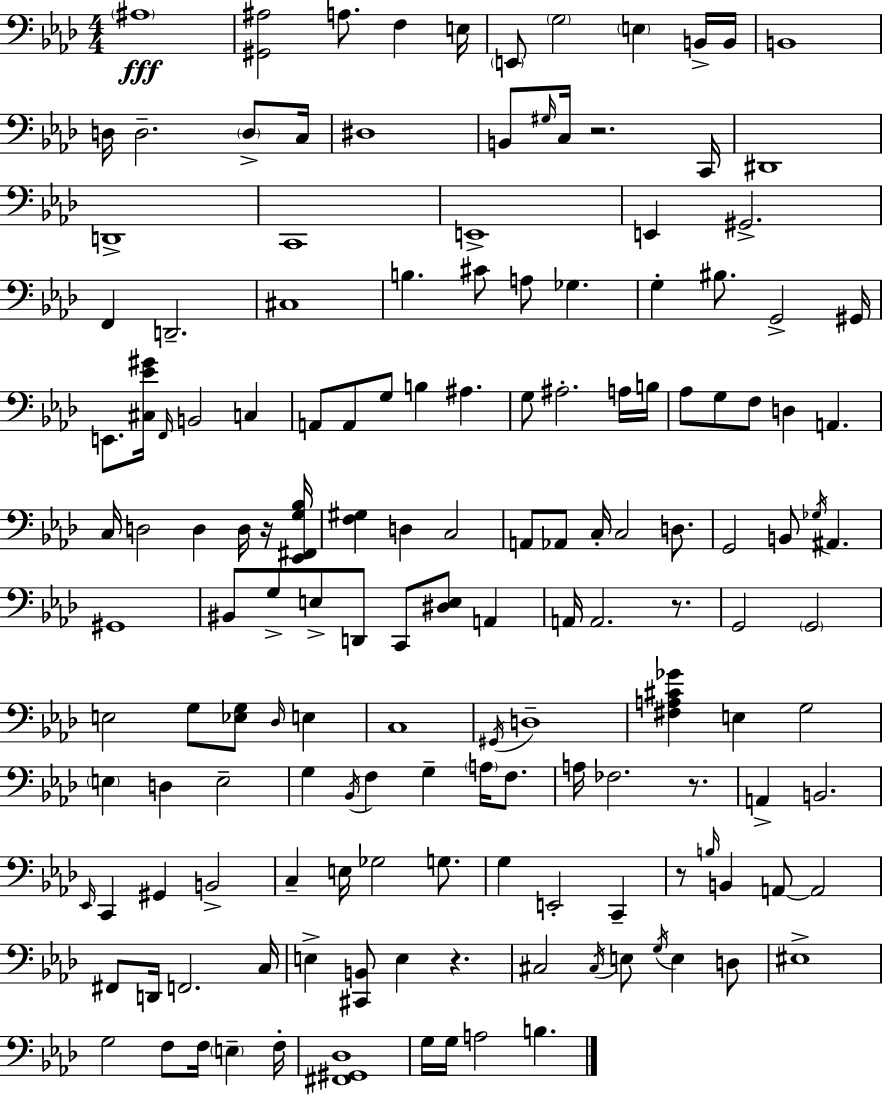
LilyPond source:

{
  \clef bass
  \numericTimeSignature
  \time 4/4
  \key f \minor
  \parenthesize ais1\fff | <gis, ais>2 a8. f4 e16 | \parenthesize e,8 \parenthesize g2 \parenthesize e4 b,16-> b,16 | b,1 | \break d16 d2.-- \parenthesize d8-> c16 | dis1 | b,8 \grace { gis16 } c16 r2. c,16 | dis,1 | \break d,1-> | c,1 | e,1-> | e,4 gis,2.-> | \break f,4 d,2.-- | cis1 | b4. cis'8 a8 ges4. | g4-. bis8. g,2-> gis,16 | \break e,8. <cis ees' gis'>16 \grace { f,16 } b,2 c4 | a,8 a,8 g8 b4 ais4. | g8 ais2.-. a16 b16 | aes8 g8 f8 d4 a,4. | \break c16 d2 d4 d16 r16 <ees, fis, g bes>16 | <f gis>4 d4 c2 | a,8 aes,8 c16-. c2 d8. | g,2 b,8 \acciaccatura { ges16 } ais,4. | \break gis,1 | bis,8 g8-> e8-> d,8 c,8 <dis e>8 a,4 | a,16 a,2. r8. | g,2 \parenthesize g,2 | \break e2 g8 <ees g>8 \grace { des16 } e4 | c1 | \acciaccatura { gis,16 } d1-- | <fis a cis' ges'>4 e4 g2 | \break \parenthesize e4 d4 e2-- | g4 \acciaccatura { bes,16 } f4 g4-- \parenthesize a16 f8. | a16 fes2. r8. | a,4-> b,2. | \break \grace { ees,16 } c,4 gis,4 b,2-> | c4-- e16 ges2 g8. | g4 e,2-. c,4-- | r8 \grace { b16 } b,4 a,8~ a,2 | \break fis,8 d,16 f,2. c16 | e4-> <cis, b,>8 e4 r4. | cis2 \acciaccatura { cis16 } e8 \acciaccatura { g16 } e4 d8 | eis1-> | \break g2 f8 f16 \parenthesize e4-- f16-. | <fis, gis, des>1 | g16 g16 a2 b4. | \bar "|."
}